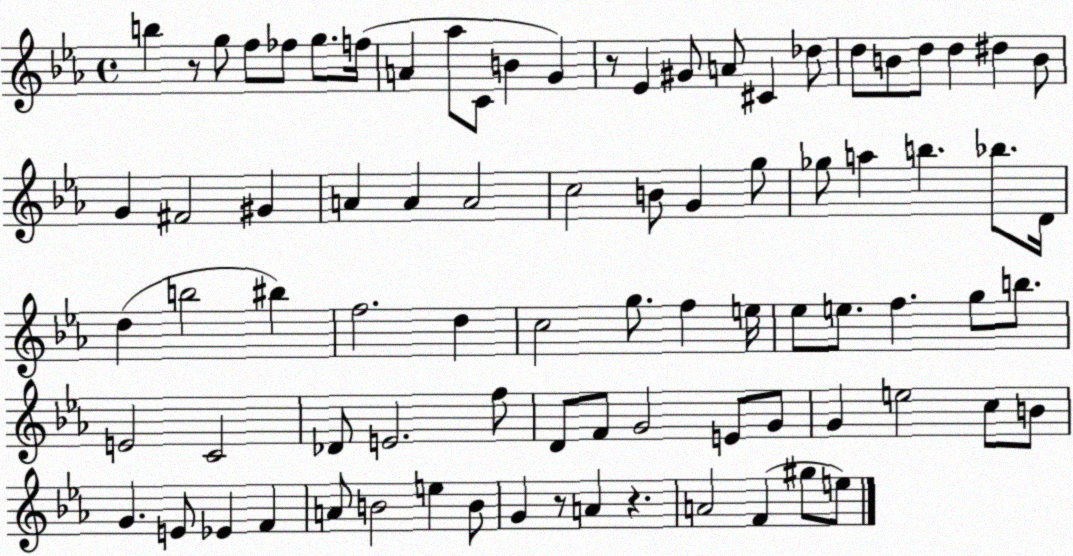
X:1
T:
M:C
L:1/8
K:Eb
=b2 z g f _f g3/2 (=f/2 | =A2 _a C =B2 G2) | z E2 ^G =A ^C2 _d | d =B d d2 ^d2 =B |
G2 ^F4 ^G2 | =A2 =A2 =A4 | c4 =B G2 g | _g =a2 =b3 _b3/2 D/2 |
(d2 =b4 ^b2) | f6 d2 | c4 g3/2 f2 =e/2 | e =e3/2 f3 g =b3/2 |
=E4 C4 | _D =E6 f | D F G4 =E G | G2 =e4 c =B |
G3 =E _E2 F2 | =A =B4 =e2 =B | G2 z =A2 z3 | =A4 (F2 ^g =e) |]